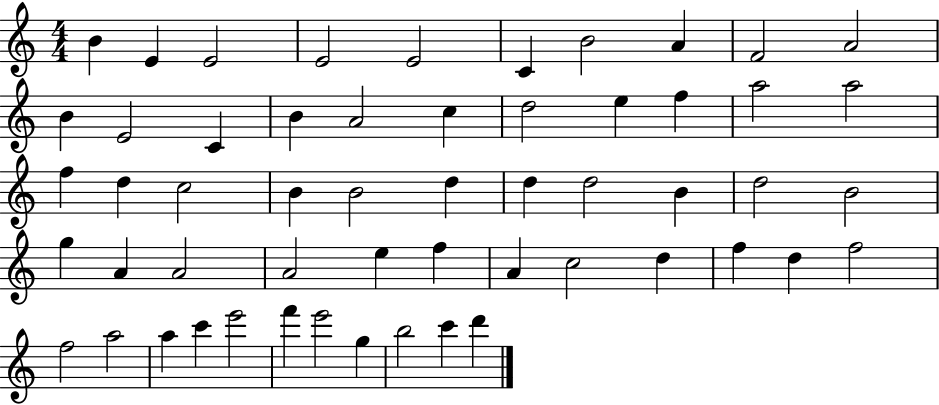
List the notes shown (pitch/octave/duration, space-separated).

B4/q E4/q E4/h E4/h E4/h C4/q B4/h A4/q F4/h A4/h B4/q E4/h C4/q B4/q A4/h C5/q D5/h E5/q F5/q A5/h A5/h F5/q D5/q C5/h B4/q B4/h D5/q D5/q D5/h B4/q D5/h B4/h G5/q A4/q A4/h A4/h E5/q F5/q A4/q C5/h D5/q F5/q D5/q F5/h F5/h A5/h A5/q C6/q E6/h F6/q E6/h G5/q B5/h C6/q D6/q